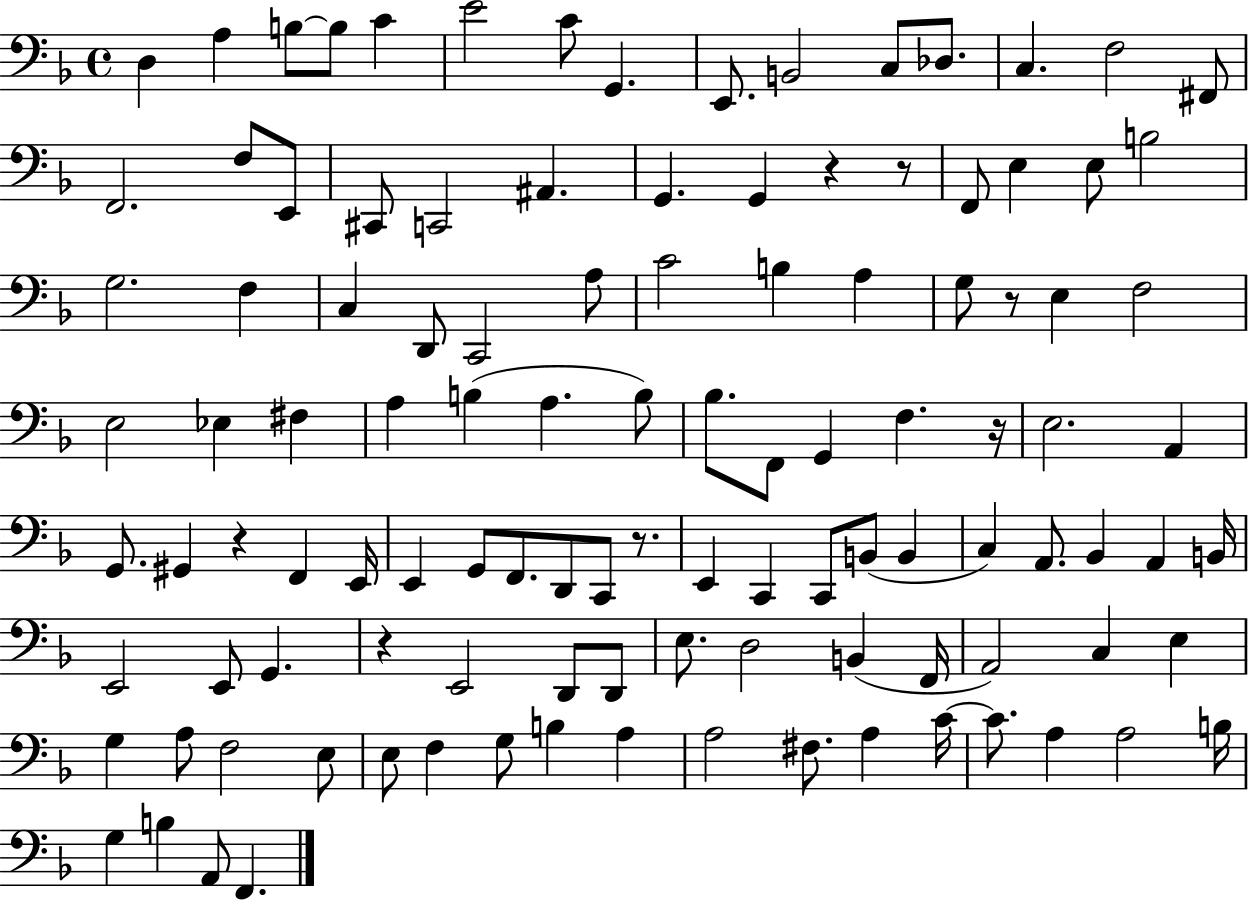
D3/q A3/q B3/e B3/e C4/q E4/h C4/e G2/q. E2/e. B2/h C3/e Db3/e. C3/q. F3/h F#2/e F2/h. F3/e E2/e C#2/e C2/h A#2/q. G2/q. G2/q R/q R/e F2/e E3/q E3/e B3/h G3/h. F3/q C3/q D2/e C2/h A3/e C4/h B3/q A3/q G3/e R/e E3/q F3/h E3/h Eb3/q F#3/q A3/q B3/q A3/q. B3/e Bb3/e. F2/e G2/q F3/q. R/s E3/h. A2/q G2/e. G#2/q R/q F2/q E2/s E2/q G2/e F2/e. D2/e C2/e R/e. E2/q C2/q C2/e B2/e B2/q C3/q A2/e. Bb2/q A2/q B2/s E2/h E2/e G2/q. R/q E2/h D2/e D2/e E3/e. D3/h B2/q F2/s A2/h C3/q E3/q G3/q A3/e F3/h E3/e E3/e F3/q G3/e B3/q A3/q A3/h F#3/e. A3/q C4/s C4/e. A3/q A3/h B3/s G3/q B3/q A2/e F2/q.